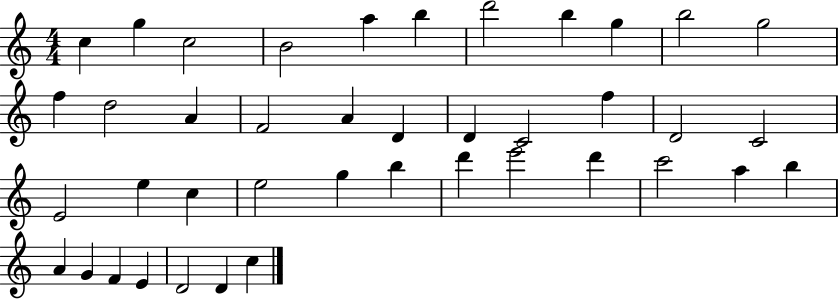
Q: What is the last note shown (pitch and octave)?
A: C5